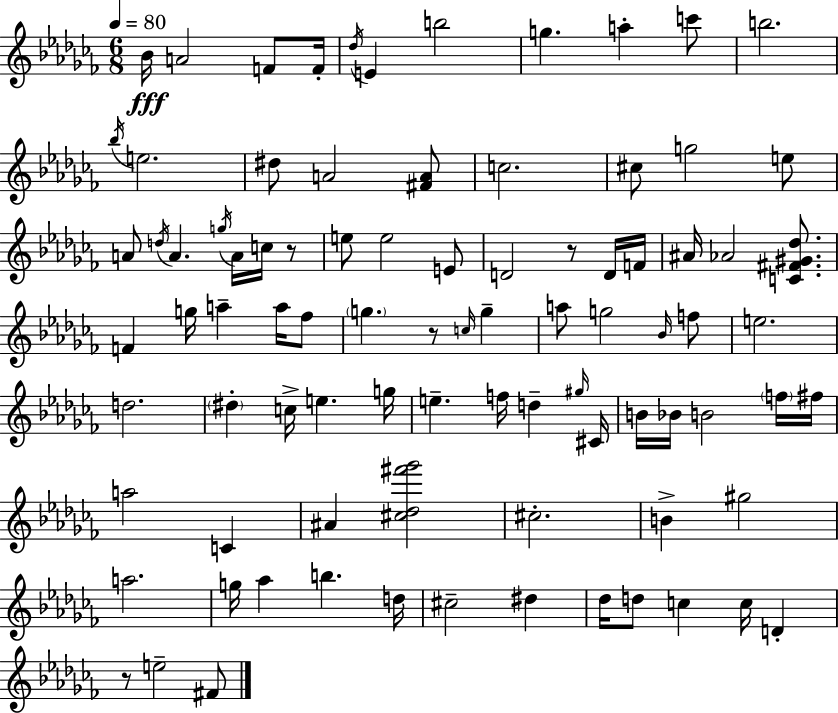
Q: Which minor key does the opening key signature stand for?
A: Ab minor